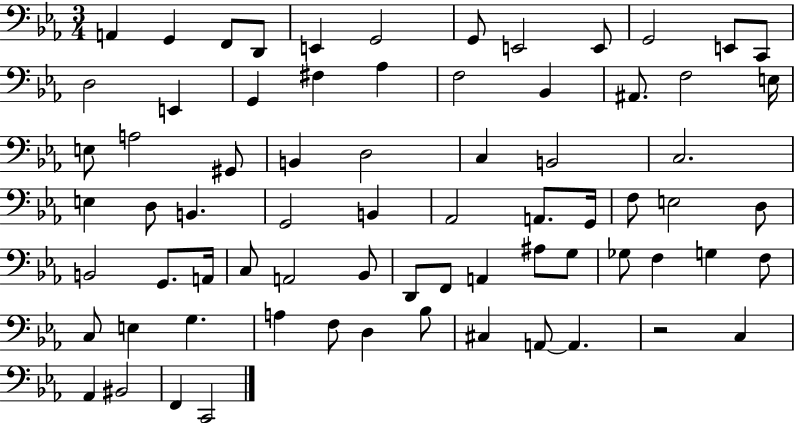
X:1
T:
M:3/4
L:1/8
K:Eb clef=bass
=A,,2 G,,2 F,, D,, | =E,,2 G,,4 | G,, =E,,4 =E,, | G,,4 =E,, C,, |
D,4 =E,,2 | G,,2 ^F,2 A,2 | F,4 B,,2 | ^A,,3/2 F,4 =E,/2 |
=E, =A,4 ^G,, | =B,,2 D,4 | C,2 =B,,4 | C,6 |
=E,2 D, =B,,3 | G,,4 =B,,2 | A,,4 =A,,3/2 G,,/2 | F, =E,4 D, |
=B,,4 G,,3/2 =A,,/2 | C, =A,,4 B,, | D,, F,, =A,,2 ^A, G, | _G, F,2 =G,2 F, |
C, =E,2 G,3 | =A,2 F, D,2 B, | ^C,2 =A,,- =A,,3 | z4 C,2 |
A,,2 ^B,,4 | F,,2 C,,4 |]